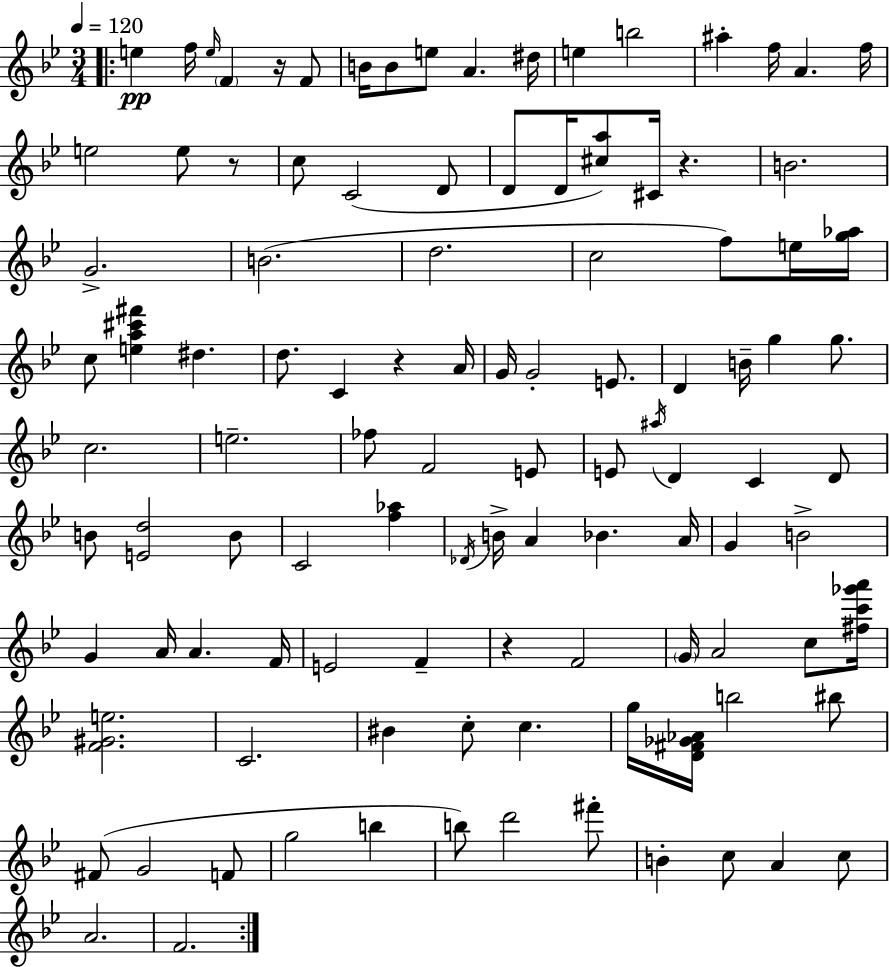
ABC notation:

X:1
T:
M:3/4
L:1/8
Q:1/4=120
K:Bb
|: !pp!=e2 f/2 {=e/2} F2 z/2 F | =B/2 =B =e A3 ^d/2 | =e2 =b4 | .^a2 f/2 =A3 f/2 |
=e4 =e z | c (C4 D | D D/2 [^ca]) ^C/2 z3 | =B6 |
!accent!G6 | (=B6 | d6 | c4 f) =e/2 [g_a]/2 |
c [=ea^c'^f']2 ^d3 | d3/2 C2 z2 A/2 | G/2 .G4 =E3/2 | D2 !tenuto!=B/2 g2 g3/2 |
c6 | !tenuto!=e6 | _f =F4 =E | =E {/^a/2} D2 C2 D |
=B [=Ed]4 =B | C4 [f_a]2 | {/_D/2} !accent!=B/2 A2 _B3 A/2 | G2 !accent!=B4 |
G2 A/2 A3 F/2 | =E4 !tenuto!F2 | z2 F4 | G/2 A4 c [^fc'_g'a']/2 |
[F^G=e]6 | C6 | ^B2 .c c3 | g/2 [D^F_G_A]/2 =b4 ^b |
(^F G4 =F | g4 =b2 | =b) d'4 .^f' | .=B2 c A2 c |
A6 | F6 :|